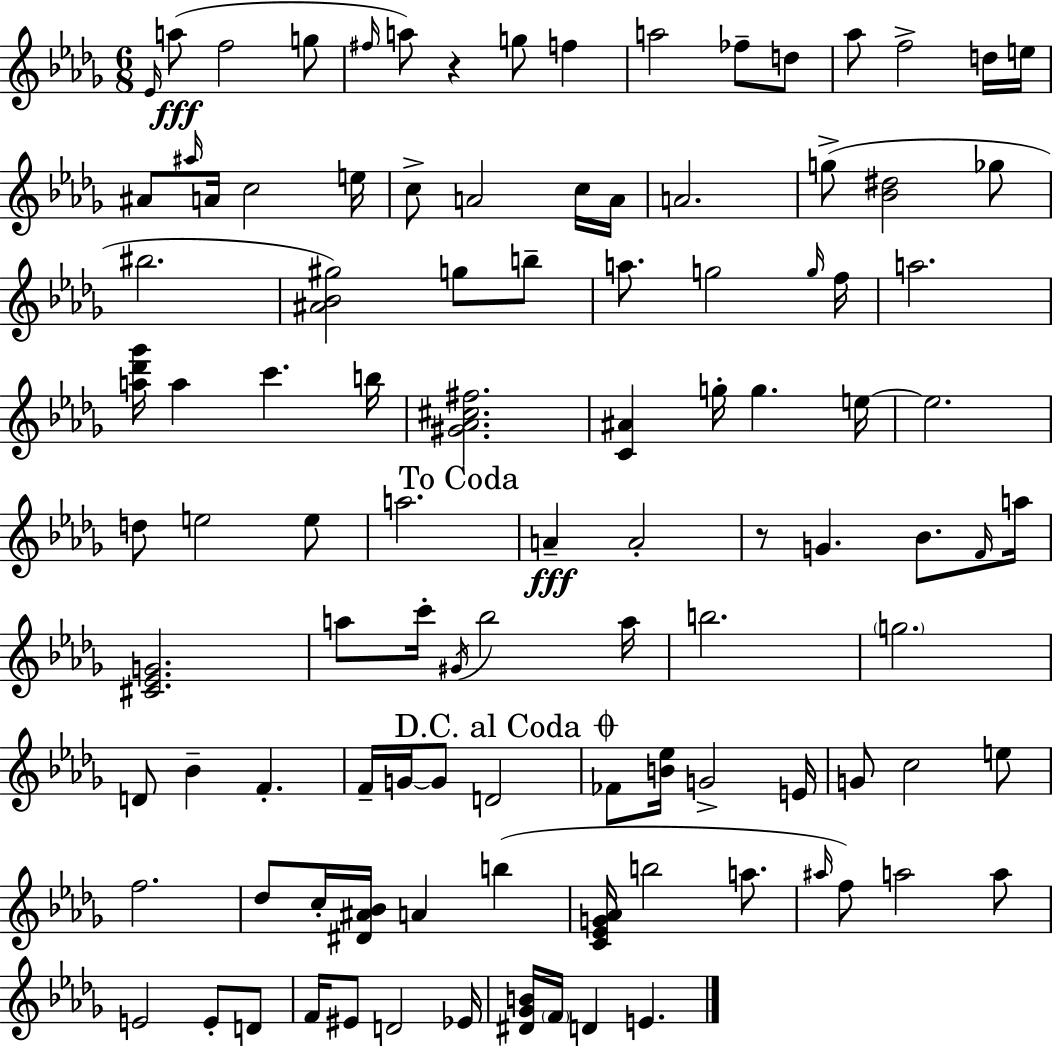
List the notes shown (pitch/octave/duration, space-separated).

{Eb4/s} A5/e F5/h G5/e {F#5/s} A5/e R/q G5/e F5/q A5/h Fb5/e D5/e Ab5/e F5/h D5/s E5/s A#4/e {A#5/s} A4/s C5/h E5/s C5/e A4/h C5/s A4/s A4/h. G5/e [Bb4,D#5]/h Gb5/e B#5/h. [A#4,Bb4,G#5]/h G5/e B5/e A5/e. G5/h {G5/s} F5/s A5/h. [A5,Db6,Gb6]/s A5/q C6/q. B5/s [G#4,Ab4,C#5,F#5]/h. [C4,A#4]/q G5/s G5/q. E5/s E5/h. D5/e E5/h E5/e A5/h. A4/q A4/h R/e G4/q. Bb4/e. {F4/s} A5/s [C#4,Eb4,G4]/h. A5/e C6/s {G#4/s} Bb5/h A5/s B5/h. G5/h. D4/e Bb4/q F4/q. F4/s G4/s G4/e D4/h Fb4/e [B4,Eb5]/s G4/h E4/s G4/e C5/h E5/e F5/h. Db5/e C5/s [D#4,A#4,Bb4]/s A4/q B5/q [C4,Eb4,G4,Ab4]/s B5/h A5/e. {A#5/s} F5/e A5/h A5/e E4/h E4/e D4/e F4/s E#4/e D4/h Eb4/s [D#4,Gb4,B4]/s F4/s D4/q E4/q.